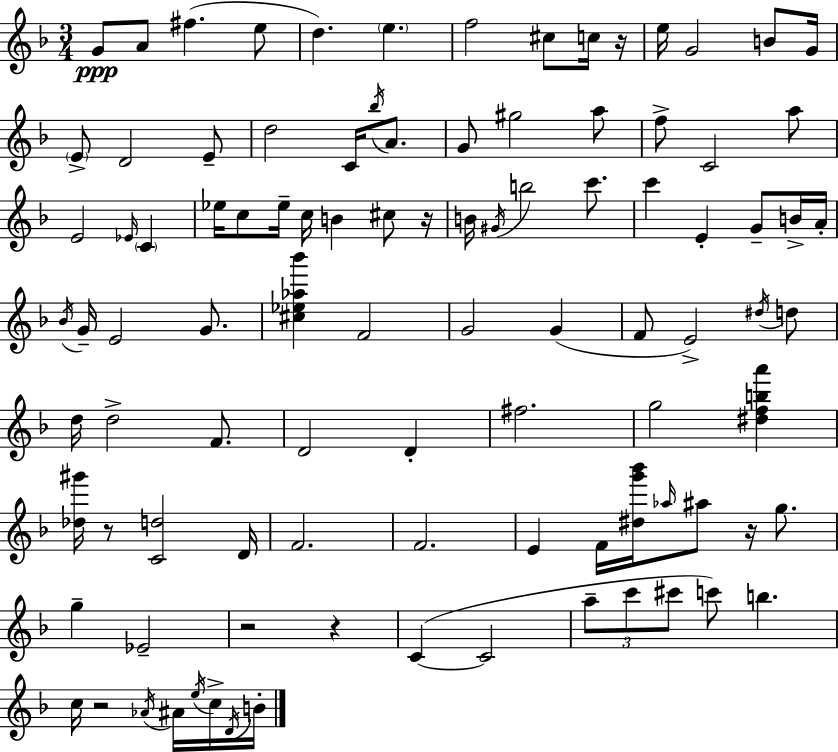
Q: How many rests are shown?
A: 7